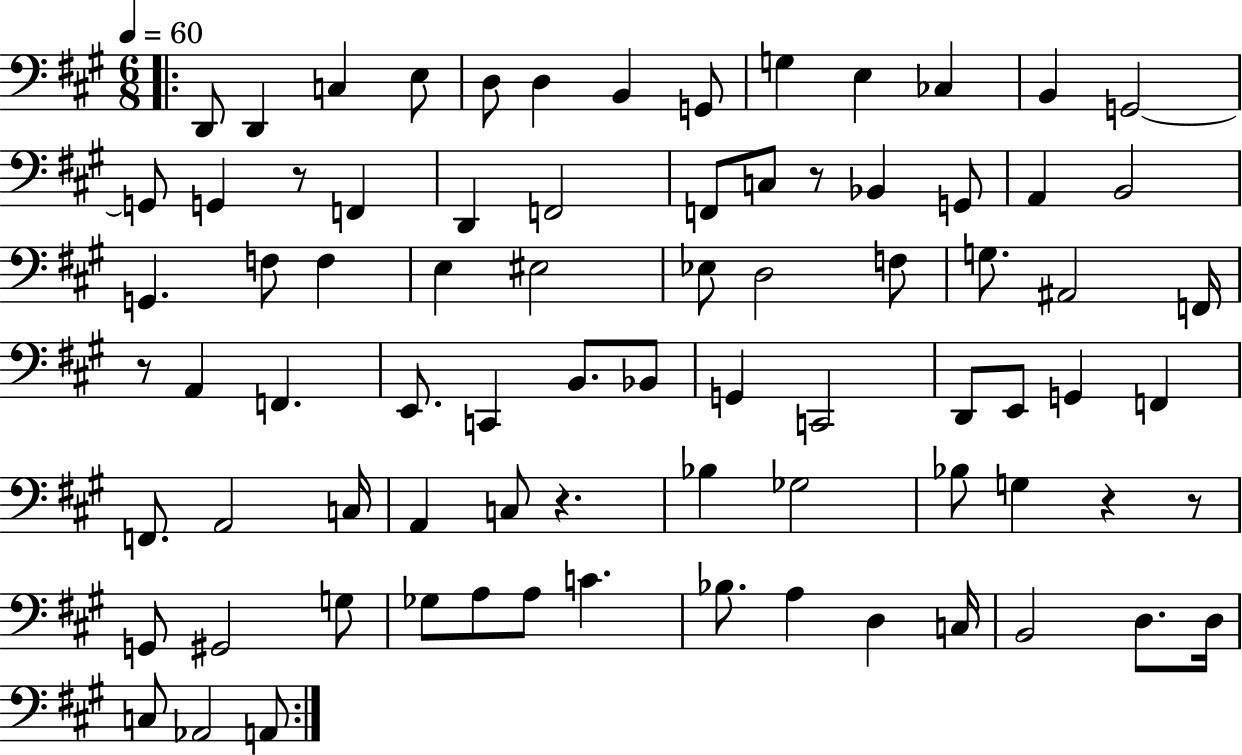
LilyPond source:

{
  \clef bass
  \numericTimeSignature
  \time 6/8
  \key a \major
  \tempo 4 = 60
  \repeat volta 2 { \bar ".|:" d,8 d,4 c4 e8 | d8 d4 b,4 g,8 | g4 e4 ces4 | b,4 g,2~ | \break g,8 g,4 r8 f,4 | d,4 f,2 | f,8 c8 r8 bes,4 g,8 | a,4 b,2 | \break g,4. f8 f4 | e4 eis2 | ees8 d2 f8 | g8. ais,2 f,16 | \break r8 a,4 f,4. | e,8. c,4 b,8. bes,8 | g,4 c,2 | d,8 e,8 g,4 f,4 | \break f,8. a,2 c16 | a,4 c8 r4. | bes4 ges2 | bes8 g4 r4 r8 | \break g,8 gis,2 g8 | ges8 a8 a8 c'4. | bes8. a4 d4 c16 | b,2 d8. d16 | \break c8 aes,2 a,8 | }
}